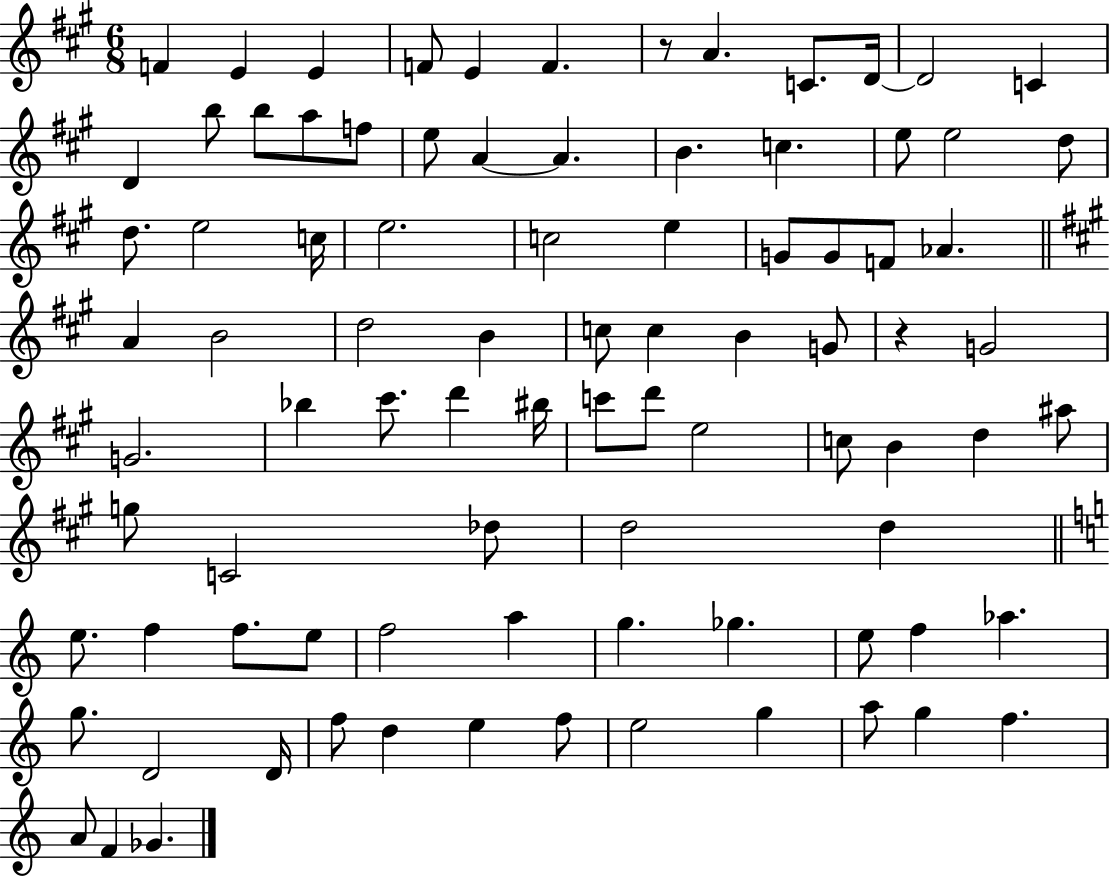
{
  \clef treble
  \numericTimeSignature
  \time 6/8
  \key a \major
  f'4 e'4 e'4 | f'8 e'4 f'4. | r8 a'4. c'8. d'16~ | d'2 c'4 | \break d'4 b''8 b''8 a''8 f''8 | e''8 a'4~ a'4. | b'4. c''4. | e''8 e''2 d''8 | \break d''8. e''2 c''16 | e''2. | c''2 e''4 | g'8 g'8 f'8 aes'4. | \break \bar "||" \break \key a \major a'4 b'2 | d''2 b'4 | c''8 c''4 b'4 g'8 | r4 g'2 | \break g'2. | bes''4 cis'''8. d'''4 bis''16 | c'''8 d'''8 e''2 | c''8 b'4 d''4 ais''8 | \break g''8 c'2 des''8 | d''2 d''4 | \bar "||" \break \key c \major e''8. f''4 f''8. e''8 | f''2 a''4 | g''4. ges''4. | e''8 f''4 aes''4. | \break g''8. d'2 d'16 | f''8 d''4 e''4 f''8 | e''2 g''4 | a''8 g''4 f''4. | \break a'8 f'4 ges'4. | \bar "|."
}